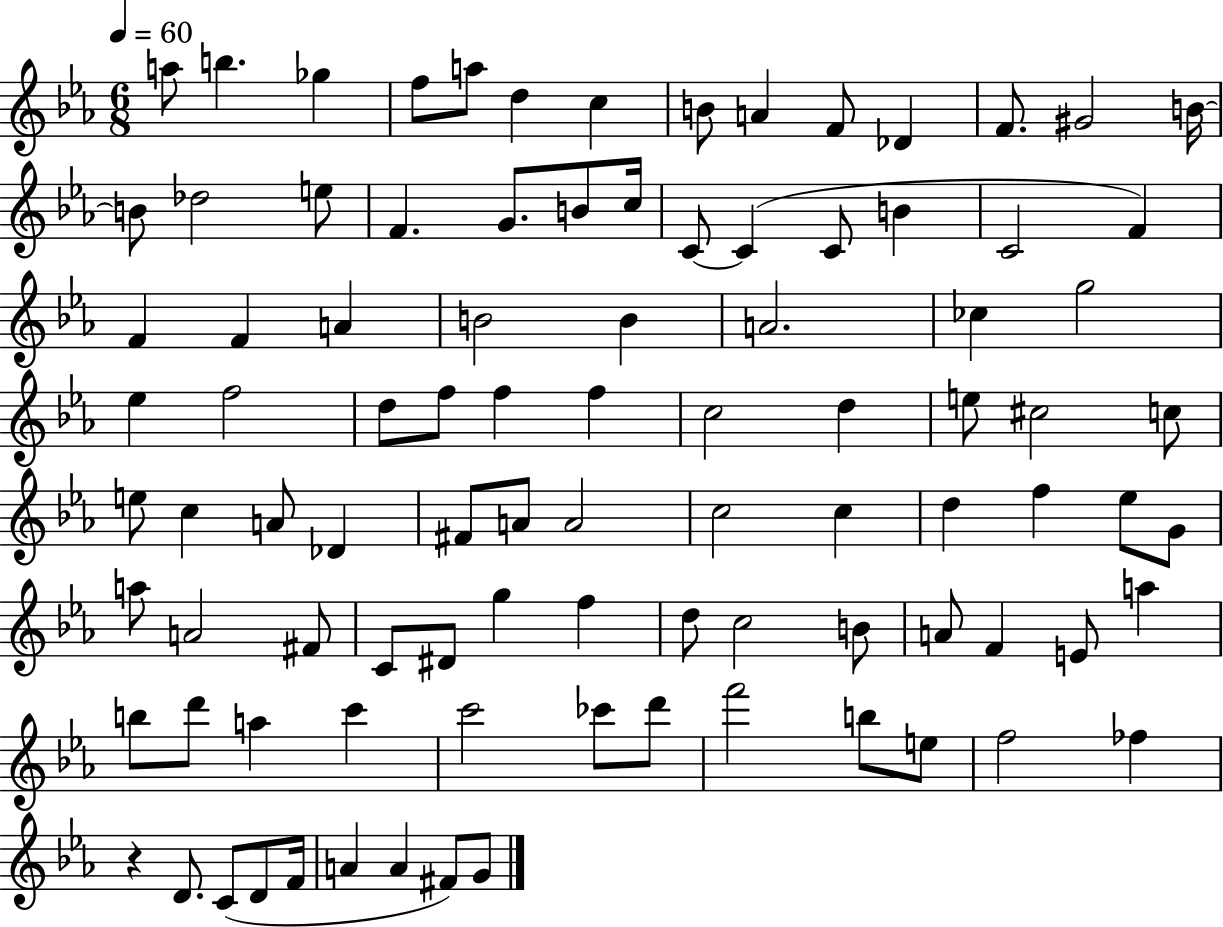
{
  \clef treble
  \numericTimeSignature
  \time 6/8
  \key ees \major
  \tempo 4 = 60
  a''8 b''4. ges''4 | f''8 a''8 d''4 c''4 | b'8 a'4 f'8 des'4 | f'8. gis'2 b'16~ | \break b'8 des''2 e''8 | f'4. g'8. b'8 c''16 | c'8~ c'4( c'8 b'4 | c'2 f'4) | \break f'4 f'4 a'4 | b'2 b'4 | a'2. | ces''4 g''2 | \break ees''4 f''2 | d''8 f''8 f''4 f''4 | c''2 d''4 | e''8 cis''2 c''8 | \break e''8 c''4 a'8 des'4 | fis'8 a'8 a'2 | c''2 c''4 | d''4 f''4 ees''8 g'8 | \break a''8 a'2 fis'8 | c'8 dis'8 g''4 f''4 | d''8 c''2 b'8 | a'8 f'4 e'8 a''4 | \break b''8 d'''8 a''4 c'''4 | c'''2 ces'''8 d'''8 | f'''2 b''8 e''8 | f''2 fes''4 | \break r4 d'8. c'8( d'8 f'16 | a'4 a'4 fis'8) g'8 | \bar "|."
}